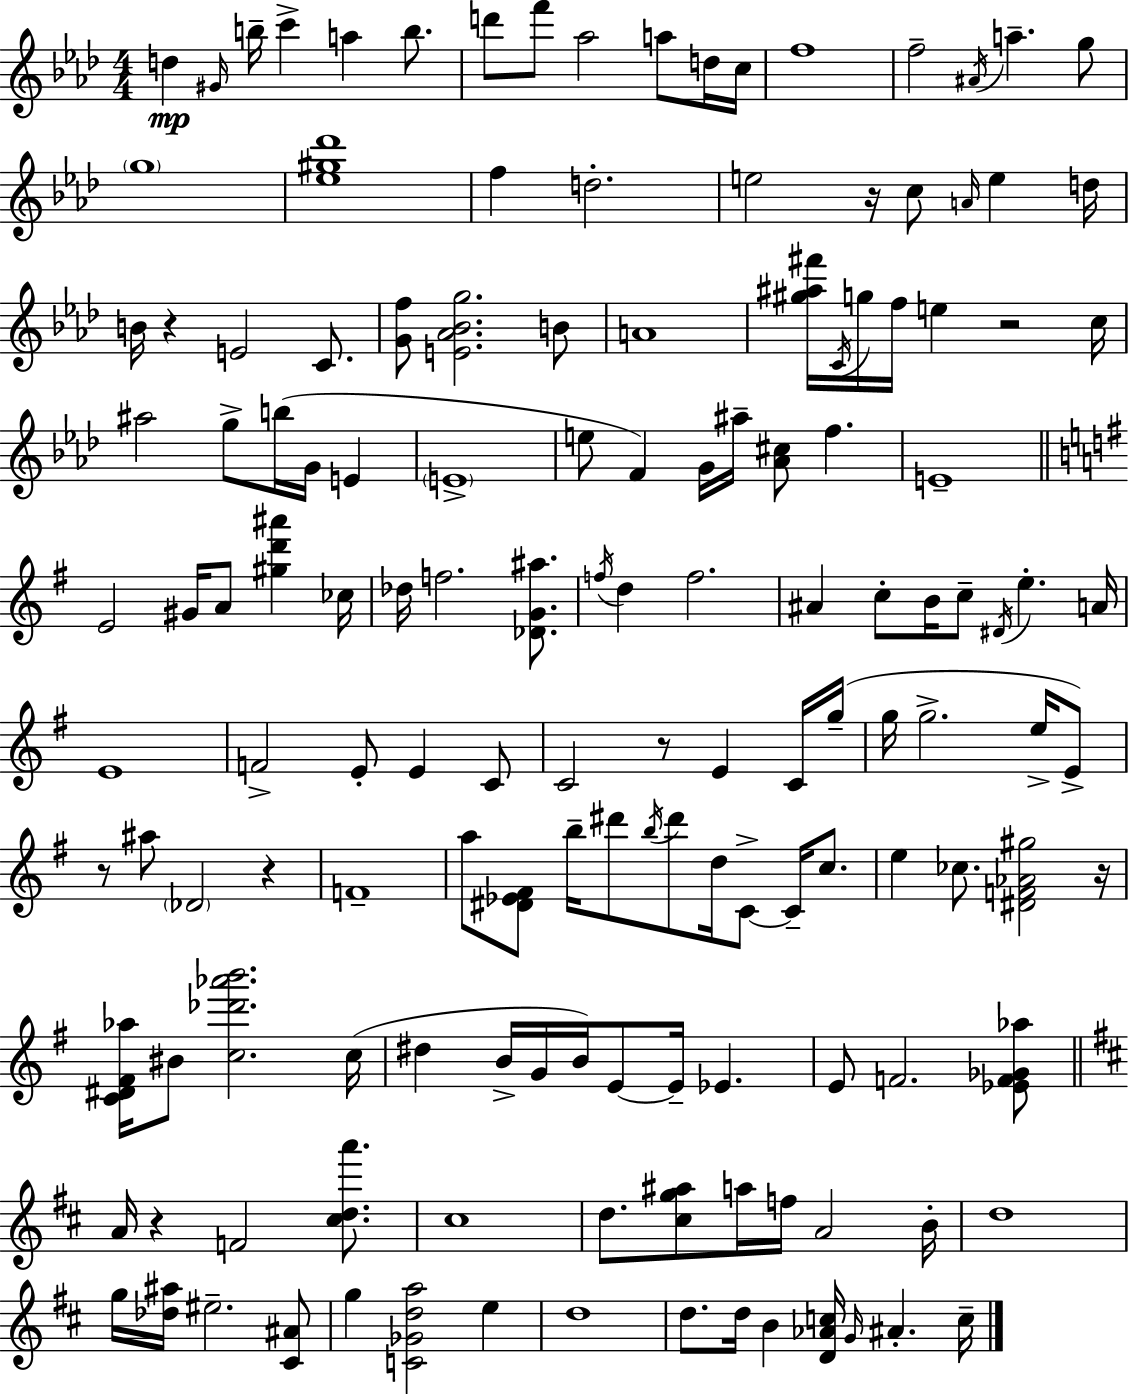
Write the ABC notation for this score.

X:1
T:
M:4/4
L:1/8
K:Fm
!mp!=d2 {^G/2} !tenuto!=b/2 !accent!c'2 =a2 =b3/2 | =d' f' a4 =a =d/2 c/2 | f8 | !tenuto!f4 {/^A/2} !tenuto!=a3 g |
g8 | [e^gd']8 | f2 .=d6 | =e4 z/2 c {=A/2} =e2 =d/2 |
=B/2 z2 =E4 C3/2 | [Gf] [=EABg]6 =B | =A8 | [^g^a^f']/2 {/C/2} =g/2 =f/2 =e2 z4 c/2 |
^a4 !accent!g (=b/2 G/2 =E2 | !accent!=E8 | =e F2) G/2 !tenuto!^a/2 [_A^c] f3 | !tenuto!=E8 ||
K:G
E4 ^G/2 A [^gd'^a']2 _c/2 | _d/2 =f6 [_DG^a]3/2 | {/=f/2} d2 =f6 | ^A2 .c B/2 !tenuto!c {/^D/2} .e3 =A/2 |
E8 | !accent!=F4 .E E2 C | C4 z E2 C/2 (!tenuto!g/2 | g/2 !accent!g6 !accent!e/2 !accent!E) |
z ^a _D4 z2 | !tenuto!=F8 | a [^D_EF] !tenuto!b/2 ^d' {/b/2} ^d' =d/2 !accent!C- !tenuto!C/2 c3/2 | e2 _c3/2 [^D=F_A^g]4 z/2 |
[C^DF_a]/2 ^B [c_d'_a'=b']6 (c/2 | ^d2 !accent!B/2 G/2 B/2) E- !tenuto!E/2 _E3 | E =F6 [_E=F_G_a] ||
K:D
A/2 z2 =F4 [cda']3/2 | c8 | d3/2 [cg^a] =a/2 =f/2 =A4 .B/2 | d8 |
g/2 [_d^a]/2 !tenuto!^e6 [C^A] | g2 [=C_Gda]4 e2 | d8 | d3/2 d/2 B2 [D_A=c]/2 {G/2} .^A3 !tenuto!=c/2 |]